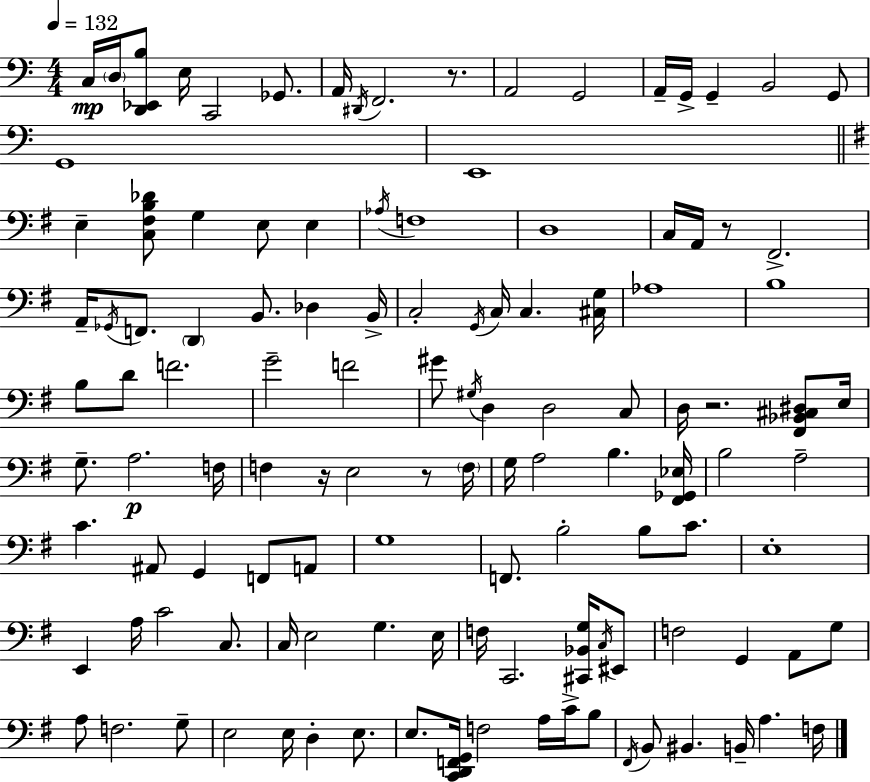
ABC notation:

X:1
T:
M:4/4
L:1/8
Q:1/4=132
K:Am clef=bass
!mp!C,/2 D,/2 [D,,_E,,B,] =E,/2 C,,4 _G,,3/2 | A,,/2 {/^D,,/2} F,,6 z3/2 | A,,4 G,,4 | !tenuto!A,,/2 !accent!G,,/2 !tenuto!G,,2 B,,4 G,, |
G,,8 | E,,8 ||
K:G clef=bass
!tenuto!E,2 [C,F,B,_D] G,2 E, E,2 | {/_A,/2} =F,8 | D,8 | C,/2 A,,/2 z !accent!F,,6 |
!tenuto!A,,/2 {/_G,,/2} =F,,3/2 D,,2 B,,3/2 _D,2 !accent!B,,/2 | .C,4 {/G,,/2} C,/2 C,3 [^C,G,]/2 | _A,8 | B,8 |
B, D =F6 | !tenuto!G4 =F4 | ^G {/^G,/2} D,2 D,4 C, | D,/2 z6 [F,,_B,,^C,^D,] E,/2 |
!tenuto!G,3/2 !p!A,6 =F,/2 | =F,2 z/2 E,4 z =F,/2 | G,/2 A,4 B,3 [F,,_G,,_E,]/2 | B,4 !tenuto!A,4 |
C3 ^A,, G,,2 =F,, =A,, | G,8 | =F,,3/2 .B,4 B, C3/2 | .E,8 |
E,,2 A,/2 C4 C,3/2 | C,/2 E,4 G,3 E,/2 | =F,/2 C,,6 [^C,,_B,,G,]/2 {/=C,/2} ^E,, | =F,4 G,,2 A,, G, |
A, =F,6 !tenuto!G, | E,4 E,/2 .D,2 E,3/2 | E,3/2 [C,,D,,=F,,G,,]/2 =F,4 A,/2 !accent!C/2 B, | {/F,,/2} B,, ^B,,3 !tenuto!=B,,/2 A,3 =F,/2 |]